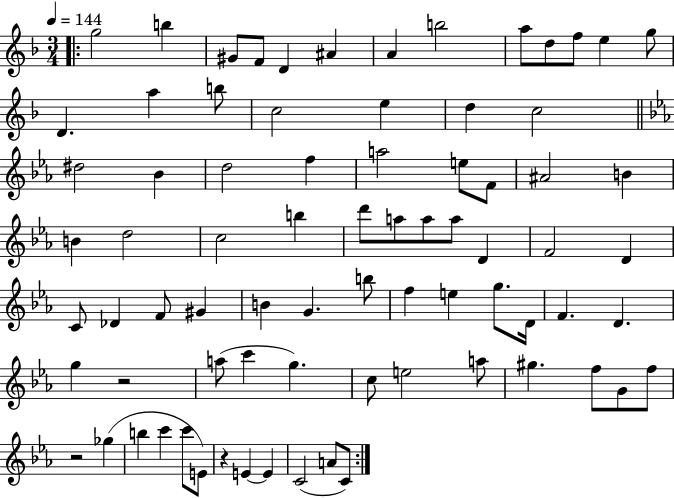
G5/h B5/q G#4/e F4/e D4/q A#4/q A4/q B5/h A5/e D5/e F5/e E5/q G5/e D4/q. A5/q B5/e C5/h E5/q D5/q C5/h D#5/h Bb4/q D5/h F5/q A5/h E5/e F4/e A#4/h B4/q B4/q D5/h C5/h B5/q D6/e A5/e A5/e A5/e D4/q F4/h D4/q C4/e Db4/q F4/e G#4/q B4/q G4/q. B5/e F5/q E5/q G5/e. D4/s F4/q. D4/q. G5/q R/h A5/e C6/q G5/q. C5/e E5/h A5/e G#5/q. F5/e G4/e F5/e R/h Gb5/q B5/q C6/q C6/e E4/e R/q E4/q E4/q C4/h A4/e C4/e